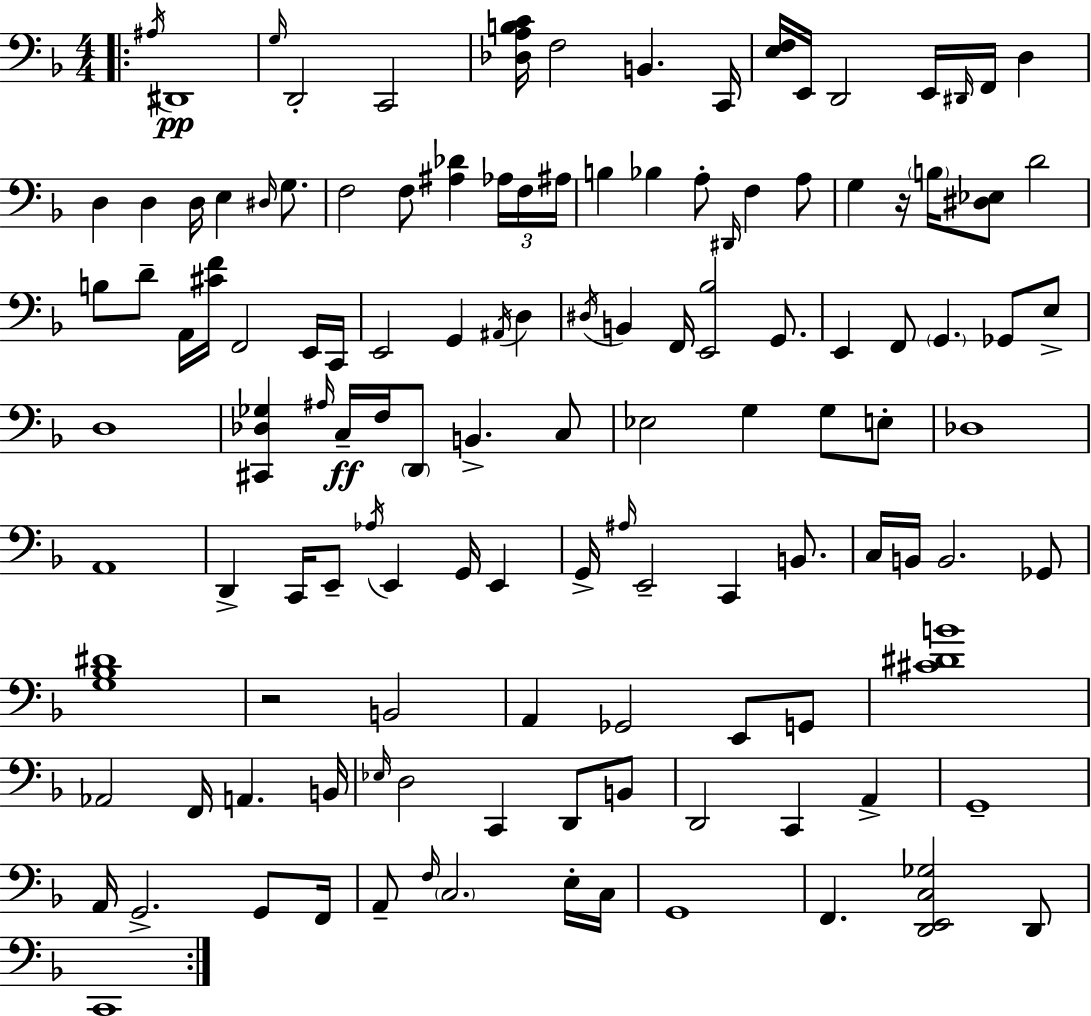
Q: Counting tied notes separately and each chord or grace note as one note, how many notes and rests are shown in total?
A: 125